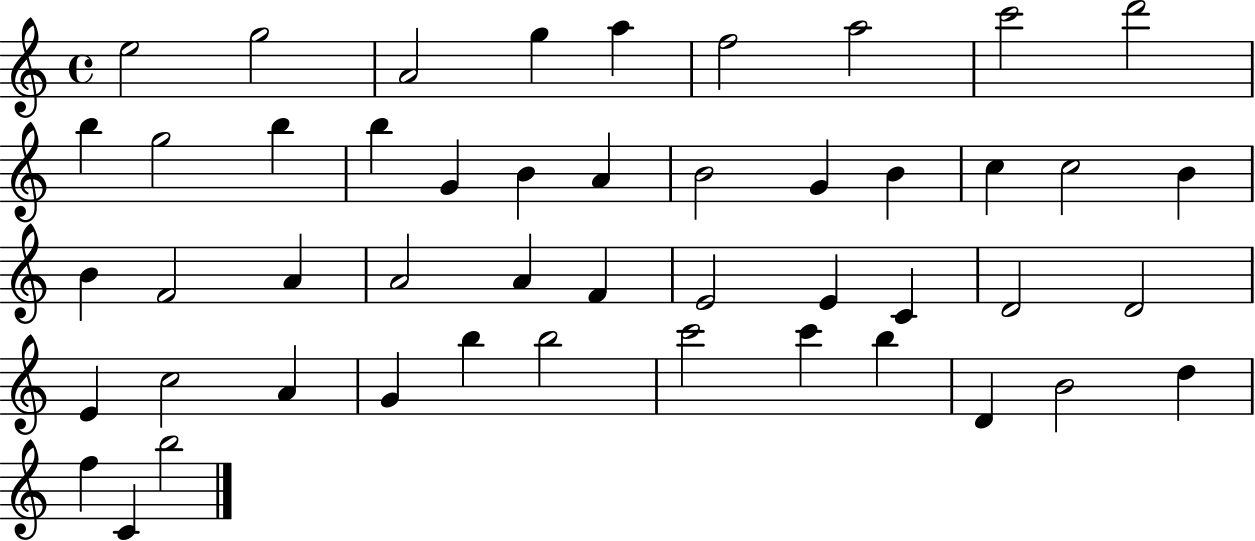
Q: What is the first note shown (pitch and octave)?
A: E5